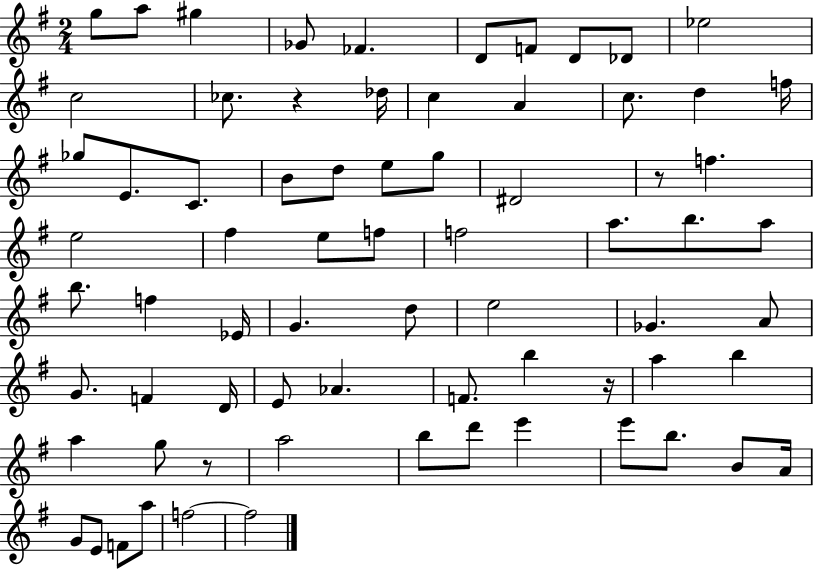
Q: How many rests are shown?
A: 4